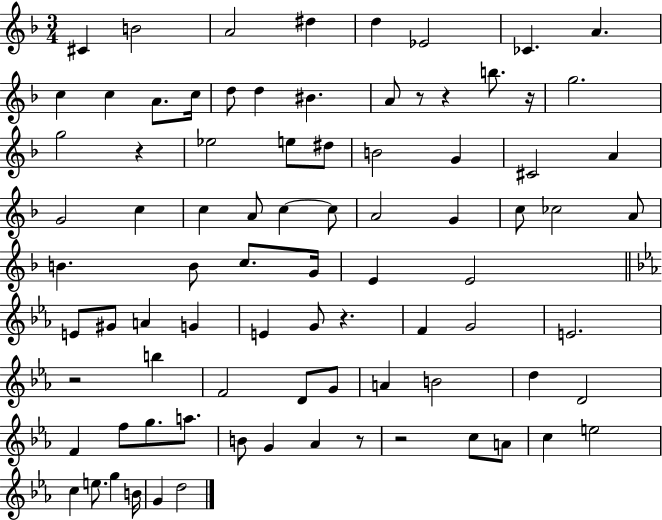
{
  \clef treble
  \numericTimeSignature
  \time 3/4
  \key f \major
  cis'4 b'2 | a'2 dis''4 | d''4 ees'2 | ces'4. a'4. | \break c''4 c''4 a'8. c''16 | d''8 d''4 bis'4. | a'8 r8 r4 b''8. r16 | g''2. | \break g''2 r4 | ees''2 e''8 dis''8 | b'2 g'4 | cis'2 a'4 | \break g'2 c''4 | c''4 a'8 c''4~ c''8 | a'2 g'4 | c''8 ces''2 a'8 | \break b'4. b'8 c''8. g'16 | e'4 e'2 | \bar "||" \break \key c \minor e'8 gis'8 a'4 g'4 | e'4 g'8 r4. | f'4 g'2 | e'2. | \break r2 b''4 | f'2 d'8 g'8 | a'4 b'2 | d''4 d'2 | \break f'4 f''8 g''8. a''8. | b'8 g'4 aes'4 r8 | r2 c''8 a'8 | c''4 e''2 | \break c''4 e''8. g''4 b'16 | g'4 d''2 | \bar "|."
}